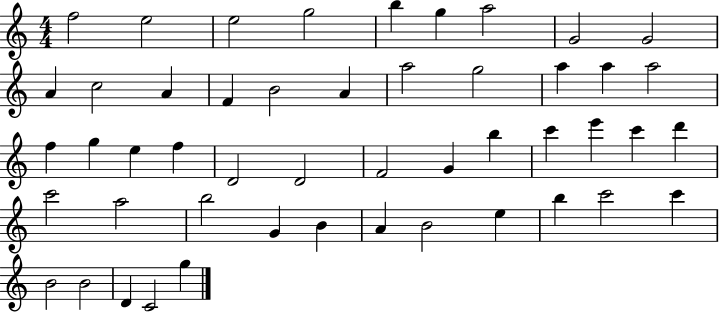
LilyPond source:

{
  \clef treble
  \numericTimeSignature
  \time 4/4
  \key c \major
  f''2 e''2 | e''2 g''2 | b''4 g''4 a''2 | g'2 g'2 | \break a'4 c''2 a'4 | f'4 b'2 a'4 | a''2 g''2 | a''4 a''4 a''2 | \break f''4 g''4 e''4 f''4 | d'2 d'2 | f'2 g'4 b''4 | c'''4 e'''4 c'''4 d'''4 | \break c'''2 a''2 | b''2 g'4 b'4 | a'4 b'2 e''4 | b''4 c'''2 c'''4 | \break b'2 b'2 | d'4 c'2 g''4 | \bar "|."
}